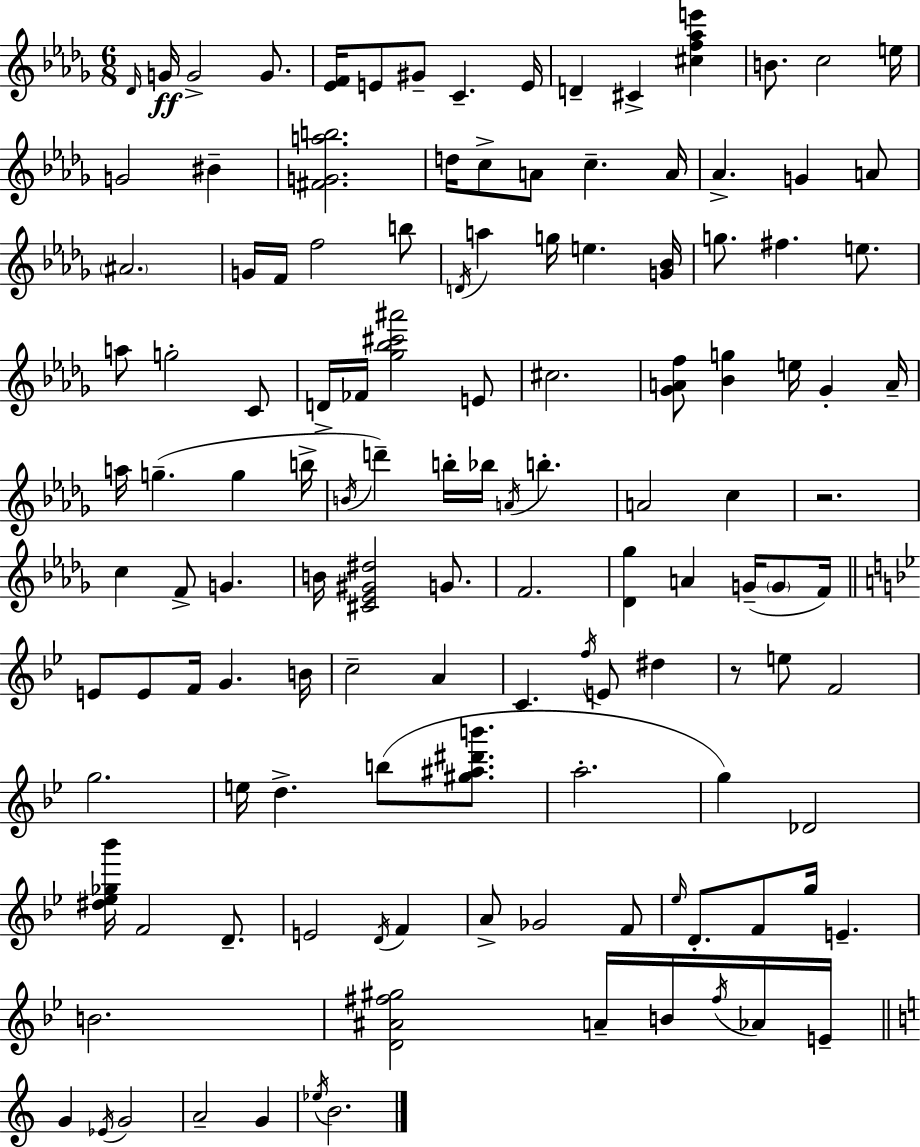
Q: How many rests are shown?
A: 2